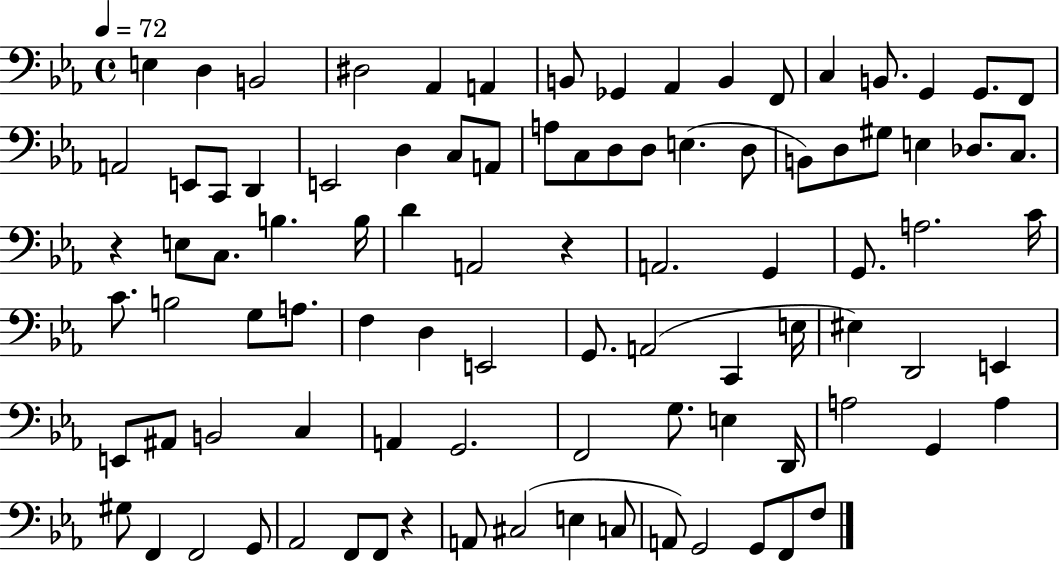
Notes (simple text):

E3/q D3/q B2/h D#3/h Ab2/q A2/q B2/e Gb2/q Ab2/q B2/q F2/e C3/q B2/e. G2/q G2/e. F2/e A2/h E2/e C2/e D2/q E2/h D3/q C3/e A2/e A3/e C3/e D3/e D3/e E3/q. D3/e B2/e D3/e G#3/e E3/q Db3/e. C3/e. R/q E3/e C3/e. B3/q. B3/s D4/q A2/h R/q A2/h. G2/q G2/e. A3/h. C4/s C4/e. B3/h G3/e A3/e. F3/q D3/q E2/h G2/e. A2/h C2/q E3/s E#3/q D2/h E2/q E2/e A#2/e B2/h C3/q A2/q G2/h. F2/h G3/e. E3/q D2/s A3/h G2/q A3/q G#3/e F2/q F2/h G2/e Ab2/h F2/e F2/e R/q A2/e C#3/h E3/q C3/e A2/e G2/h G2/e F2/e F3/e